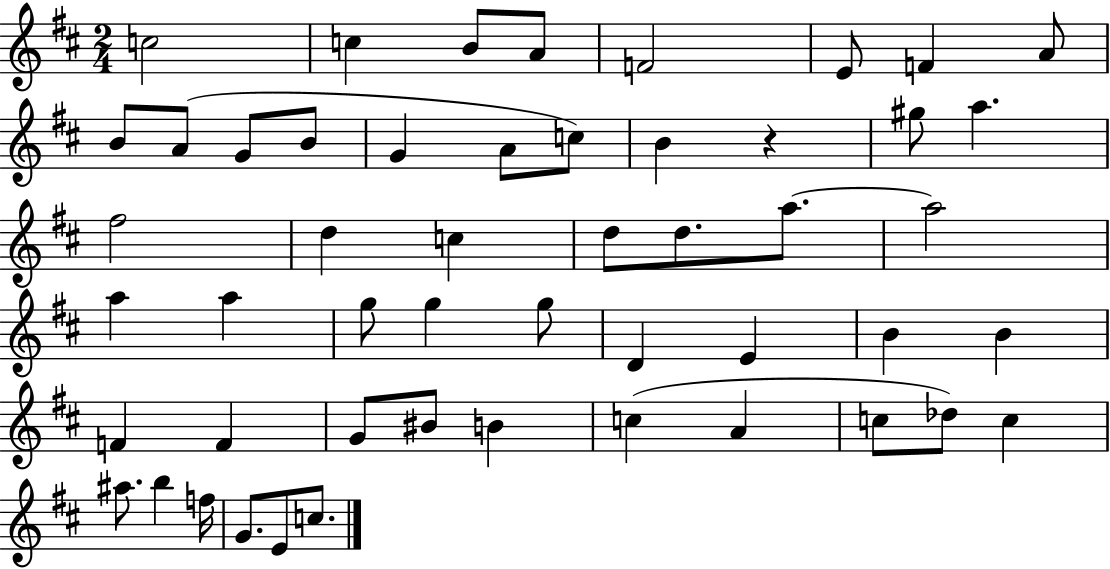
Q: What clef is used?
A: treble